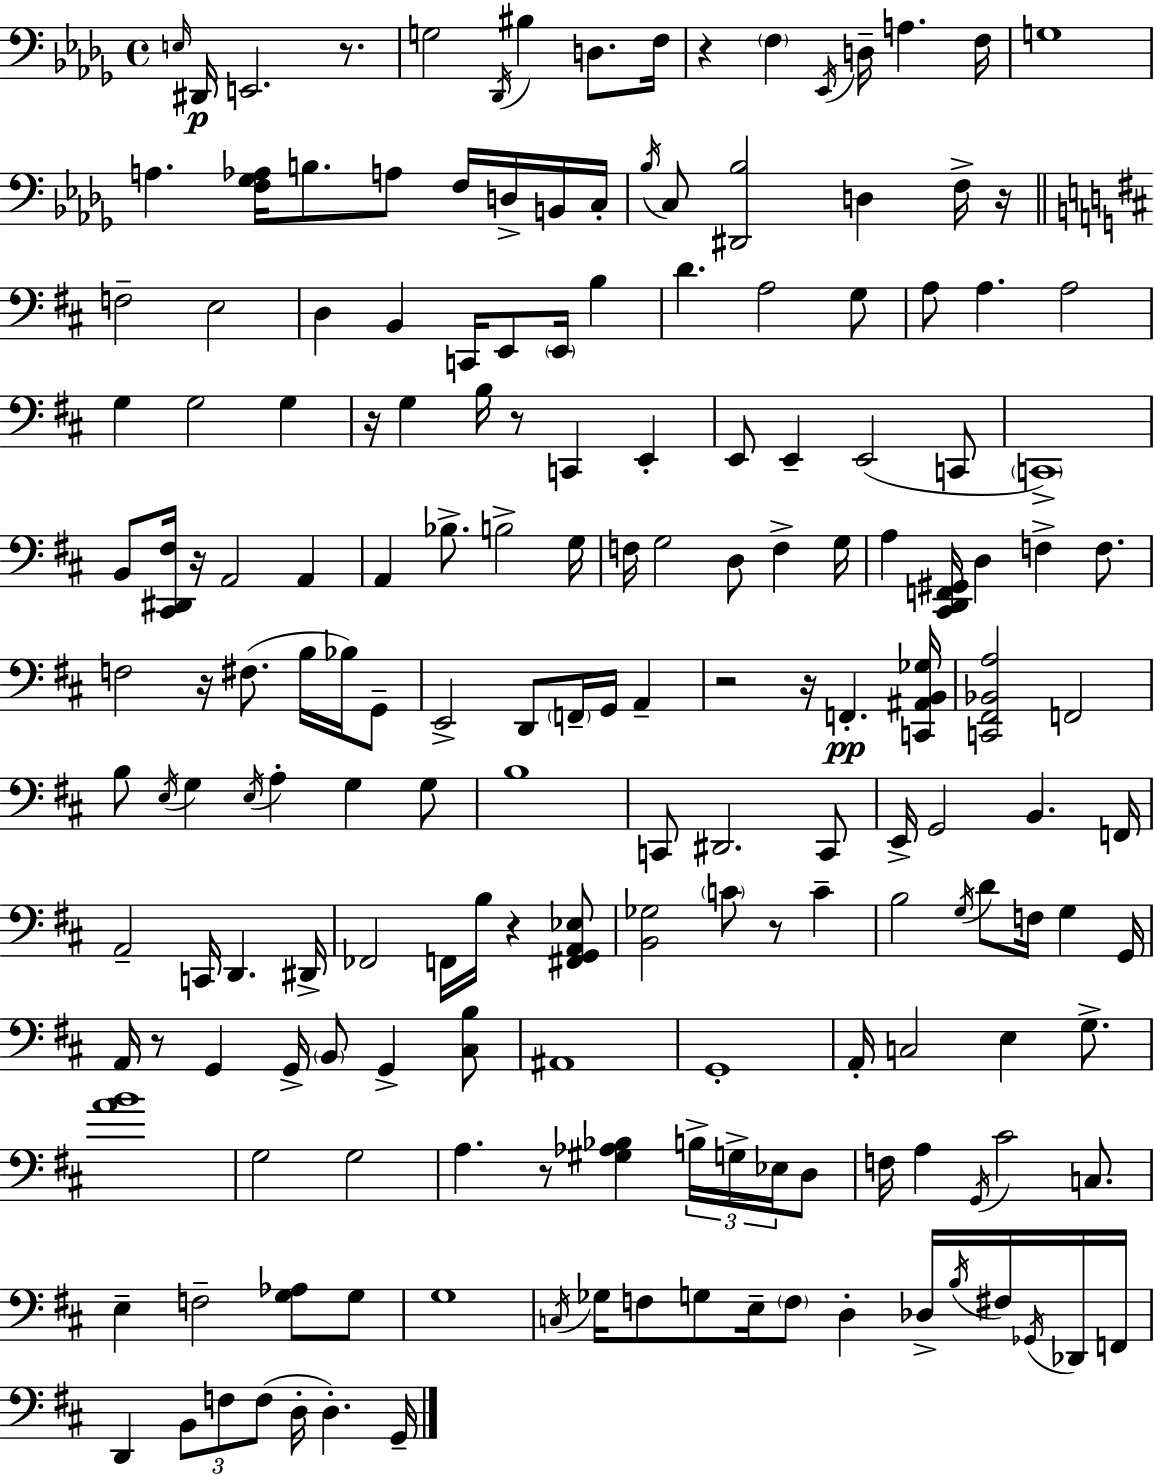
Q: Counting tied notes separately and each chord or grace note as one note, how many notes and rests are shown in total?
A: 181